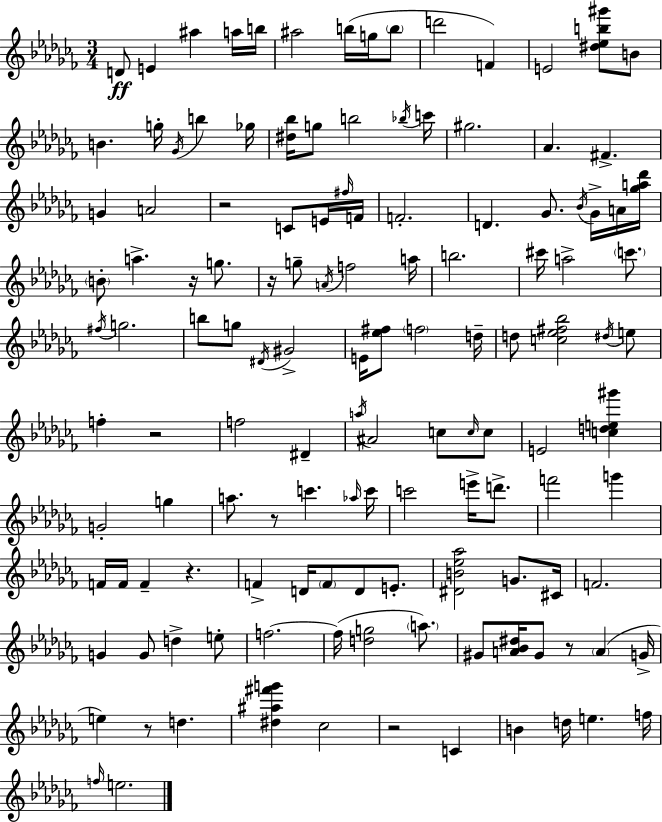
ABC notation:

X:1
T:
M:3/4
L:1/8
K:Abm
!ff!=D =E2 ^a2 =a/2 =b/2 | ^a4 (=b/2 =g/2 =b | =d'4 =F2) | =E4 [^d_e=b^g'] =B |
=B3 .=g/2 {/_G/2} =b2 _g/2 | [^db]/2 =g =b4 {/_b/2} =c'/2 | ^g6 | A3 !accent!^F3 |
=G2 =A4 | z4 =C =E/2 {^f/2} =F/2 | .=F6 | =D3 G3/2 {/B/2} !accent!G/2 =A/2 [g=a_d']/2 |
.=B !accent!=a3 z/2 =g3/2 | z/2 !tenuto!=g {/=A/2} =f4 =a/2 | =b6 | ^c'/2 !accent!=a4 =c'3/2 |
{/^f/2} =g6 | =b =g {/^D/2} !accent!^G4 | =E/2 [_e^f] =f4 !tenuto!=d/2 | =d [=ce^fb]4 {/^d/2} =e |
.=f2 z4 | =f4 !tenuto!^D2 | {/=a/2} ^A4 =c {=c/2} =c | =E4 [=c=d=e^g']2 |
.=G4 =g2 | =a3/2 z =c'3 {_a/2} =c'/2 | =c'4 !accent!=e'/2 !accent!=d'3/2 | =f'4 =g'2 |
=F/2 =F/2 !tenuto!=F2 z3 | !accent!=F2 =D/2 =F =D .=E3/2 | [^D=Bea]4 =G3/2 ^C/2 | =F6 |
=G2 =G !accent!=d2 .=e | =f6- | (=f/2 [=d=g]4 =a3/2) | ^G [=AB^d]/2 ^G z (=A2 !accent!=G/2 |
=e2) z =d3 | [^d^a^f'=g']2 c4 | z4 =C2 | =B2 =d/2 =e3 =f/2 |
{=f/2} =e6 |]